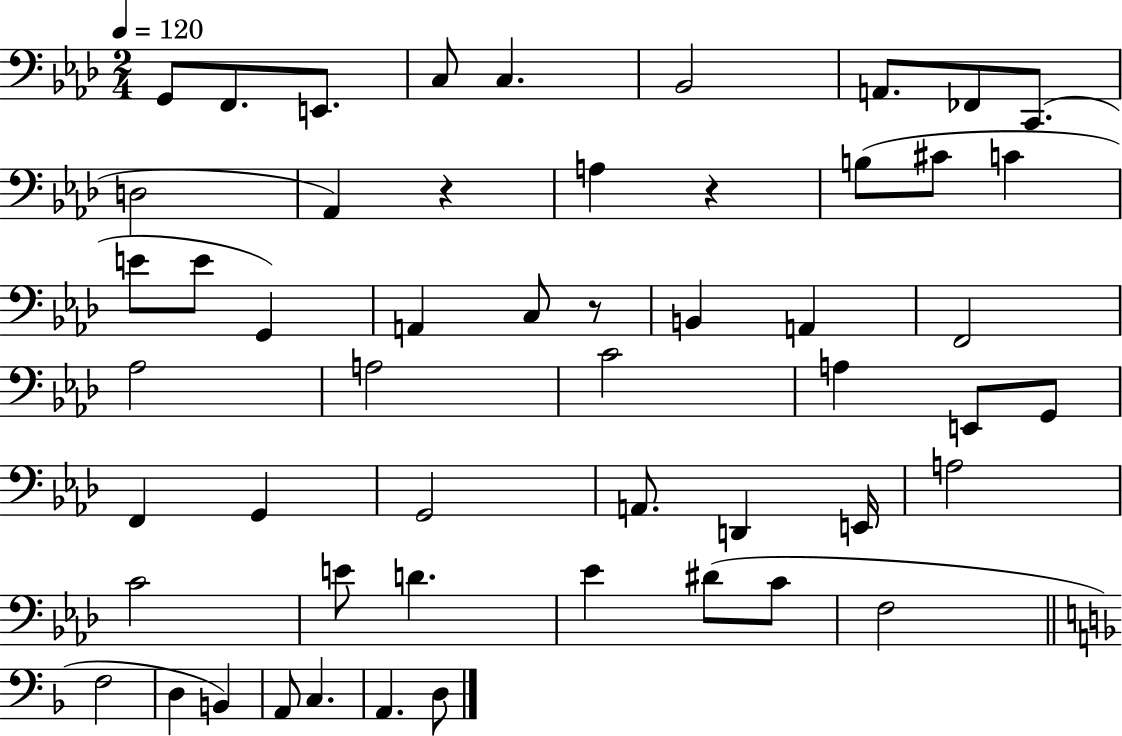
G2/e F2/e. E2/e. C3/e C3/q. Bb2/h A2/e. Fb2/e C2/e. D3/h Ab2/q R/q A3/q R/q B3/e C#4/e C4/q E4/e E4/e G2/q A2/q C3/e R/e B2/q A2/q F2/h Ab3/h A3/h C4/h A3/q E2/e G2/e F2/q G2/q G2/h A2/e. D2/q E2/s A3/h C4/h E4/e D4/q. Eb4/q D#4/e C4/e F3/h F3/h D3/q B2/q A2/e C3/q. A2/q. D3/e